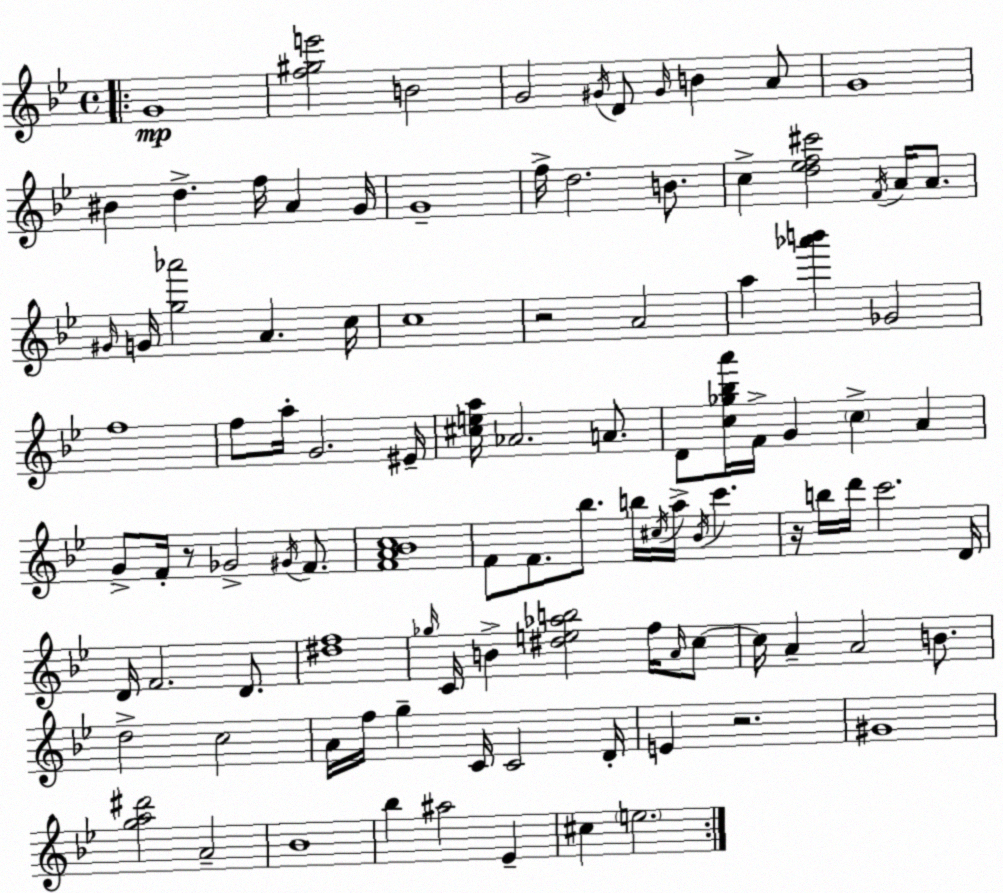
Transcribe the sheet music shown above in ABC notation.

X:1
T:
M:C
L:1/8
K:Bb
|: !mp!G8 | [f^g=e']4 =B4 | G4 {/^G/2} D {^G/2} =B2 A | G8 |
^B2 !accent!d3 f/2 A2 G/2 | !tenuto!G8 | !accent!f/2 d6 =B3/2 | !accent!c2 [def^c']4 {/F/2} A/2 A3/2 |
{^G/2} =G/2 [=g_a']4 =A3 c/2 | c8 | z4 A4 | a2 [_a'=b']2 _G4 |
f8 | f .a/2 G6 !tenuto!^E/2 | [^c=ea]/2 _A6 =A3/2 | D [c_gba']/2 !accent!F/2 =G2 !accent!c2 A2 |
!accent!G .F/2 z !accent!_G4 {/^G/2} F3/2 | [FABc]8 | F F3/2 b3/2 =b/2 {/^c/2} !accent!a/2 {/_B/2} =c'3 | z/2 =b/2 d'/2 c'6 D/2 |
D/2 F6 D3/2 | [^df]8 | {_g/2} C/2 !accent!=B2 [^d=e_a=b]4 f/2 {=A/2} c- | c/2 !tenuto!A2 A4 =B3/2 |
!accent!d4 c4 | A/2 f/2 !tenuto!g2 C/2 C4 .D/2 | =E2 z6 | ^G8 |
[ga^d']4 !tenuto!A4 | B8 | b2 ^a4 !tenuto!E2 | ^c2 =e6 :|